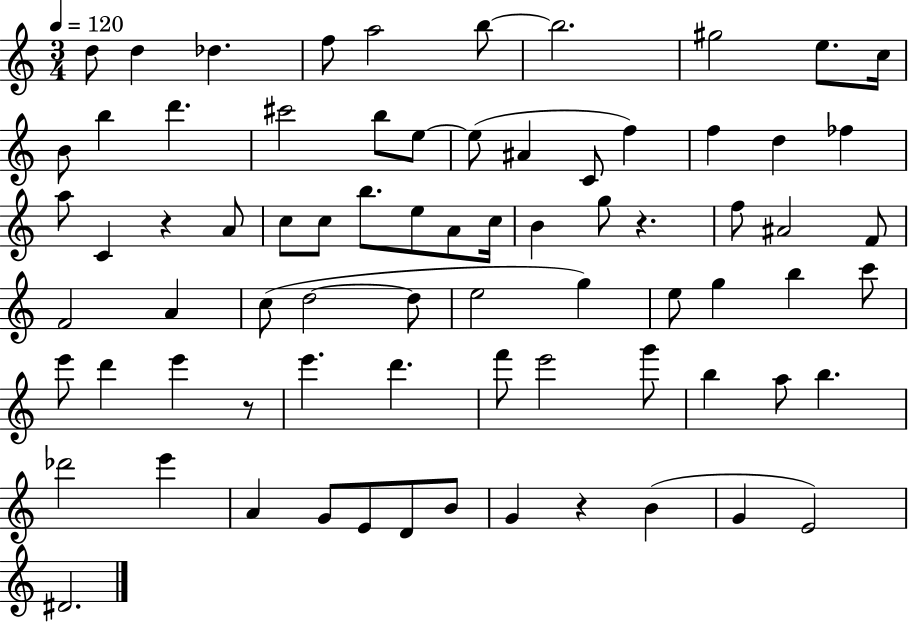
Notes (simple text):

D5/e D5/q Db5/q. F5/e A5/h B5/e B5/h. G#5/h E5/e. C5/s B4/e B5/q D6/q. C#6/h B5/e E5/e E5/e A#4/q C4/e F5/q F5/q D5/q Fb5/q A5/e C4/q R/q A4/e C5/e C5/e B5/e. E5/e A4/e C5/s B4/q G5/e R/q. F5/e A#4/h F4/e F4/h A4/q C5/e D5/h D5/e E5/h G5/q E5/e G5/q B5/q C6/e E6/e D6/q E6/q R/e E6/q. D6/q. F6/e E6/h G6/e B5/q A5/e B5/q. Db6/h E6/q A4/q G4/e E4/e D4/e B4/e G4/q R/q B4/q G4/q E4/h D#4/h.